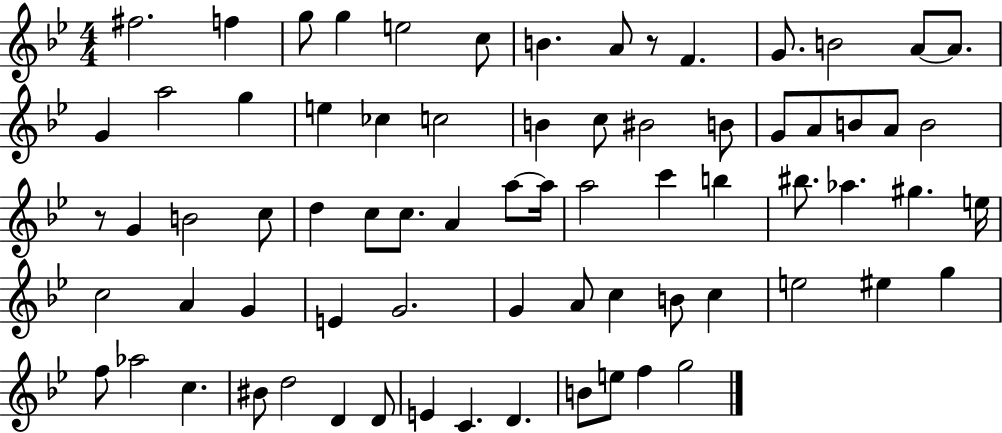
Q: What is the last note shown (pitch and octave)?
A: G5